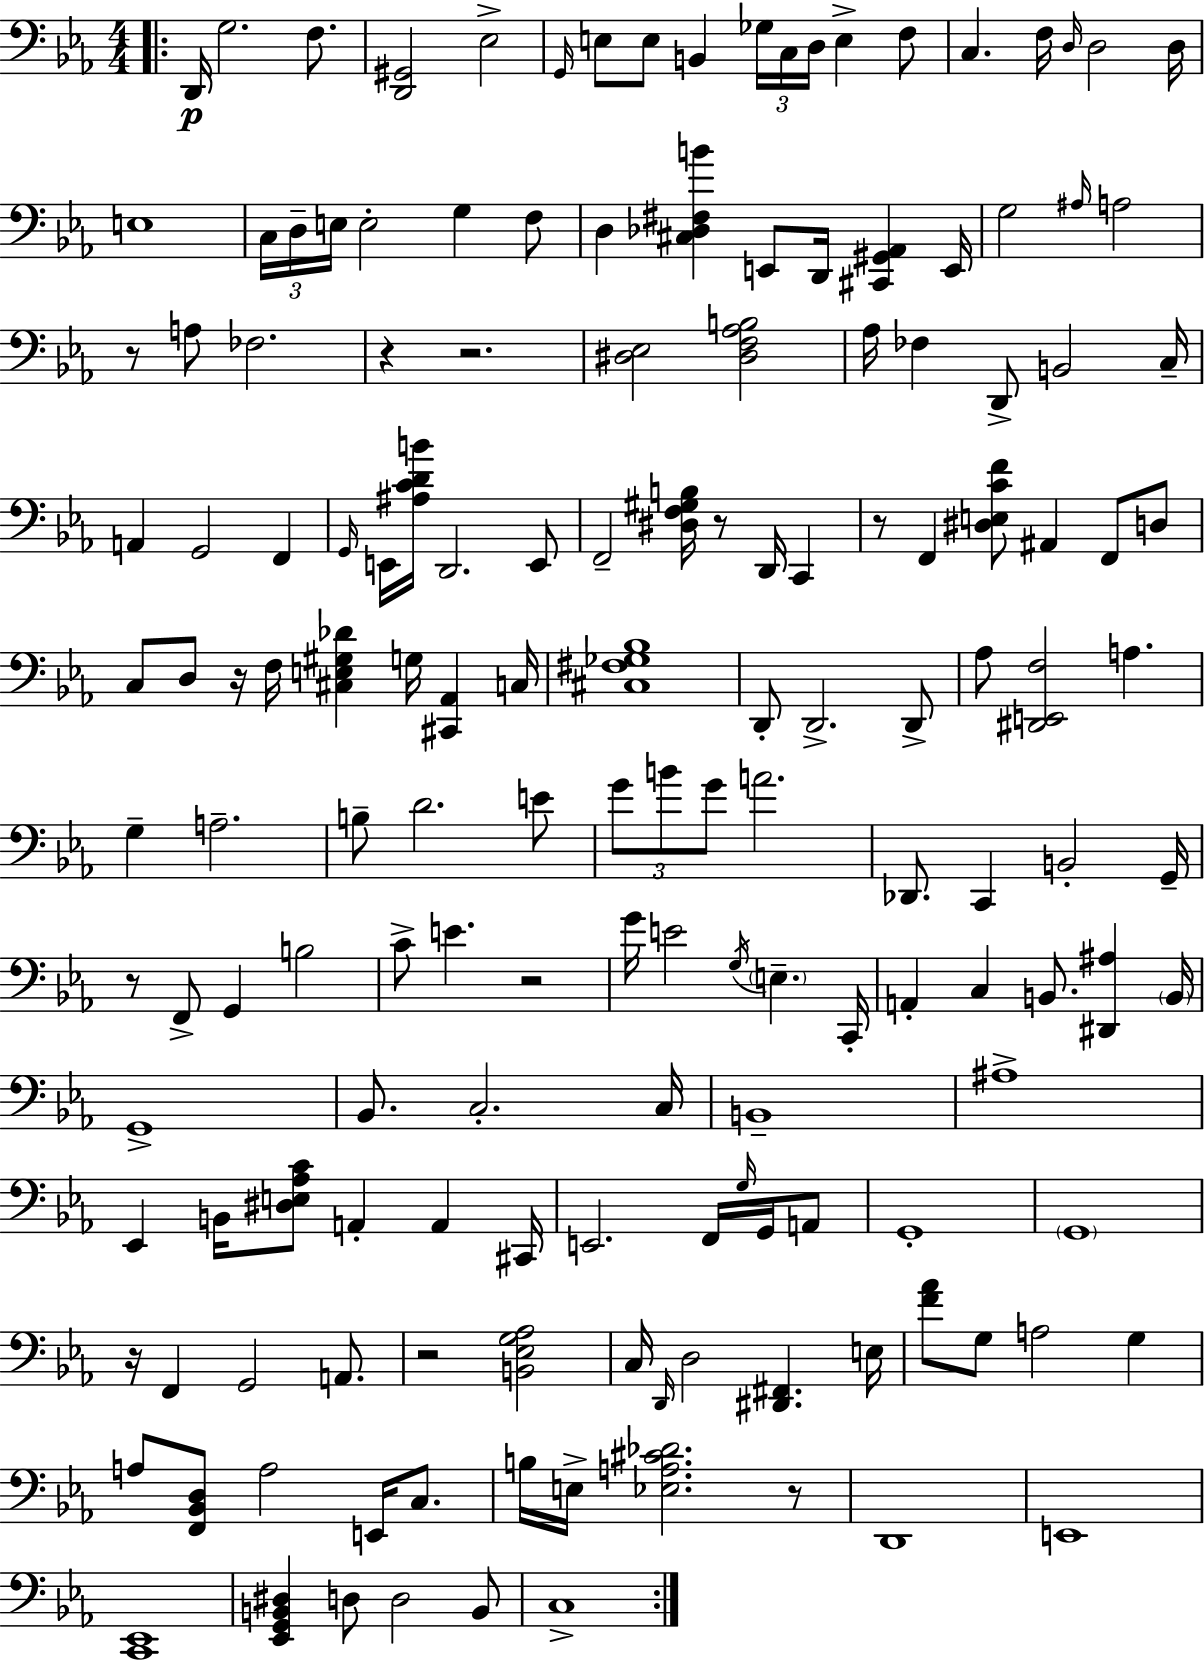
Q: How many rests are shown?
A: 11